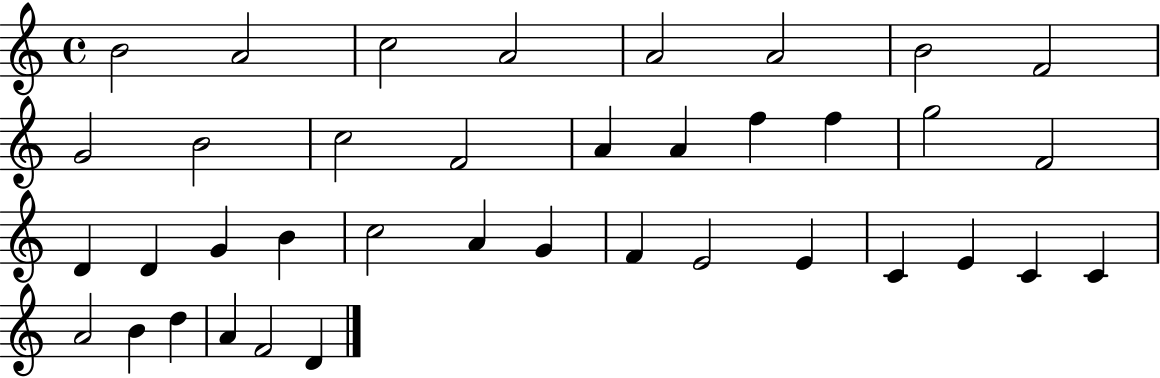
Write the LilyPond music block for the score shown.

{
  \clef treble
  \time 4/4
  \defaultTimeSignature
  \key c \major
  b'2 a'2 | c''2 a'2 | a'2 a'2 | b'2 f'2 | \break g'2 b'2 | c''2 f'2 | a'4 a'4 f''4 f''4 | g''2 f'2 | \break d'4 d'4 g'4 b'4 | c''2 a'4 g'4 | f'4 e'2 e'4 | c'4 e'4 c'4 c'4 | \break a'2 b'4 d''4 | a'4 f'2 d'4 | \bar "|."
}